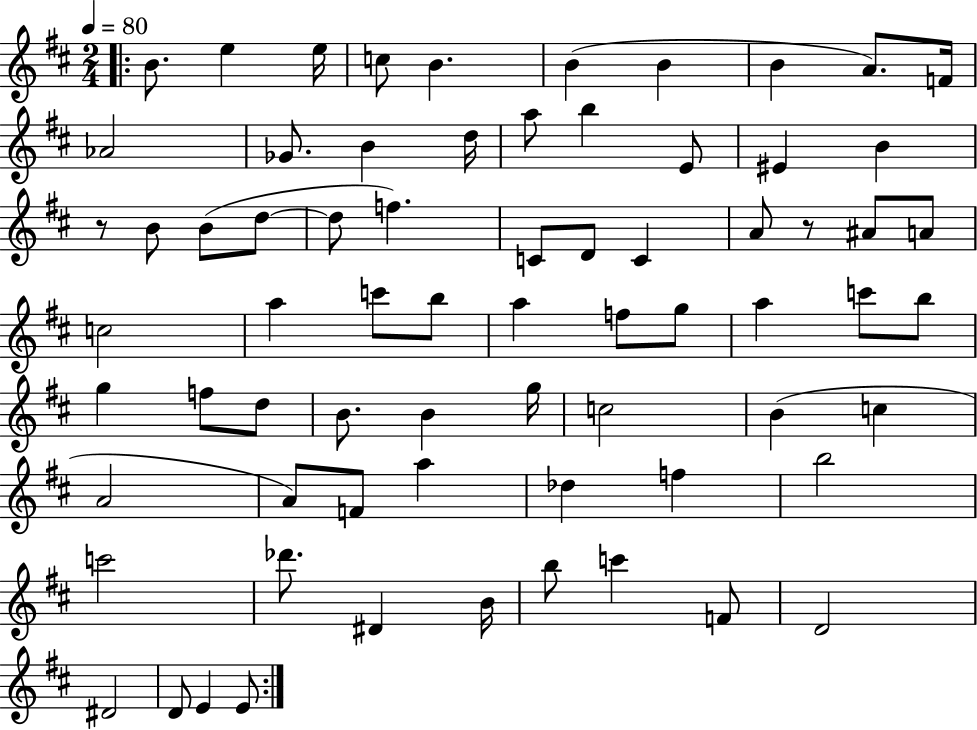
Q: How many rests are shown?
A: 2